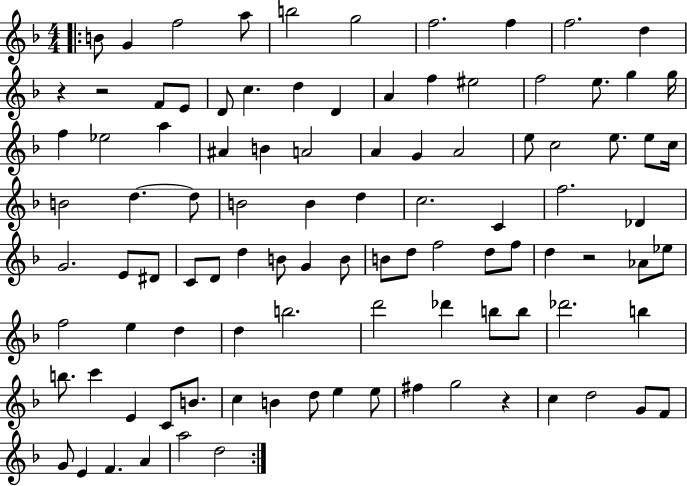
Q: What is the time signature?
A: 4/4